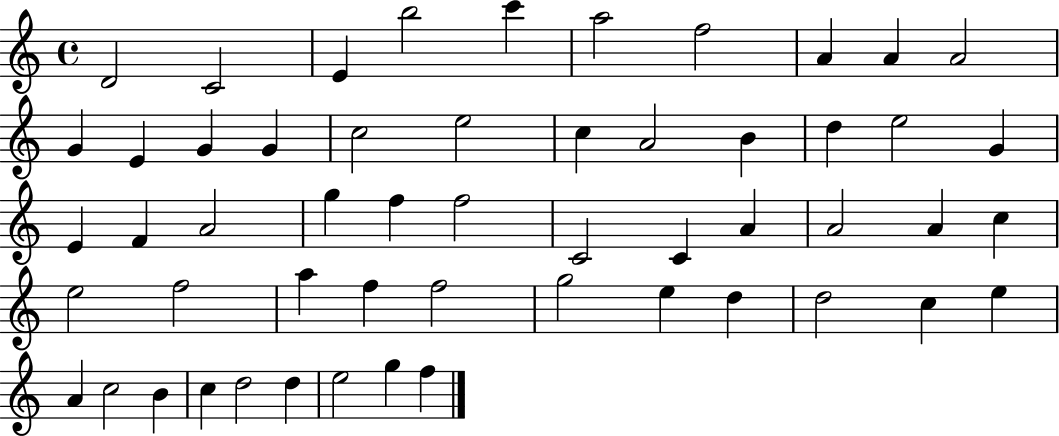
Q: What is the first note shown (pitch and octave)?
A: D4